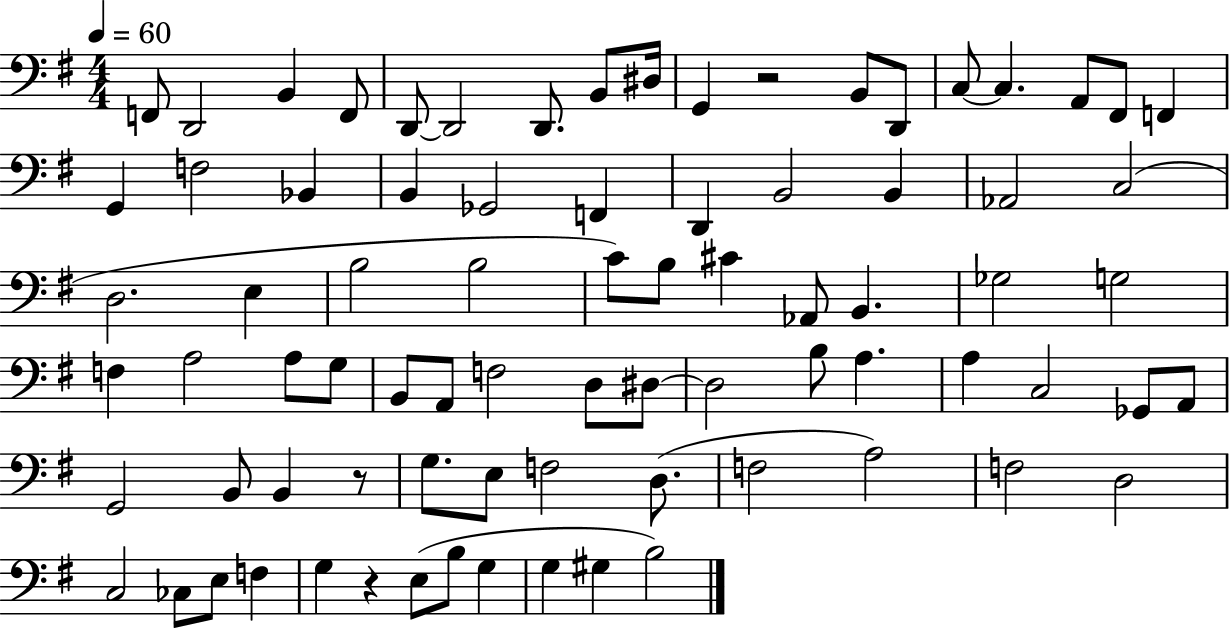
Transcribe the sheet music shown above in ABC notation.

X:1
T:
M:4/4
L:1/8
Q:1/4=60
K:G clef=bass
=F,, D,,4 B,,2 =F,, | D,,- D,,4 D,,3/2 B,, ^D,/2 | G,,2 z4 B,, D,, | C,- C,3 A,, F,, =F,,2 |
G,,2 =F,4 _B,,2 | B,,2 _G,,4 =F,,2 | D,,2 B,,4 B,,2 | _A,,4 (C,4 |
D,6 E,2 | B,4 B,4 | C) B, ^C2 _A,, B,,3 | _G,4 =G,4 |
=F,2 A,4 A, G, | B,, A,, =F,4 D, ^D,- | ^D,4 B, A,3 | A,2 C,4 _G,, A,, |
G,,4 B,, B,,2 z | G,3/2 E, =F,4 (D,3/2 | =F,4 A,4) | =F,4 D,4 |
C,4 _C, E, =F,2 | G,2 z2 (E, B, G,2 | G,2 ^G,2 B,4) |]